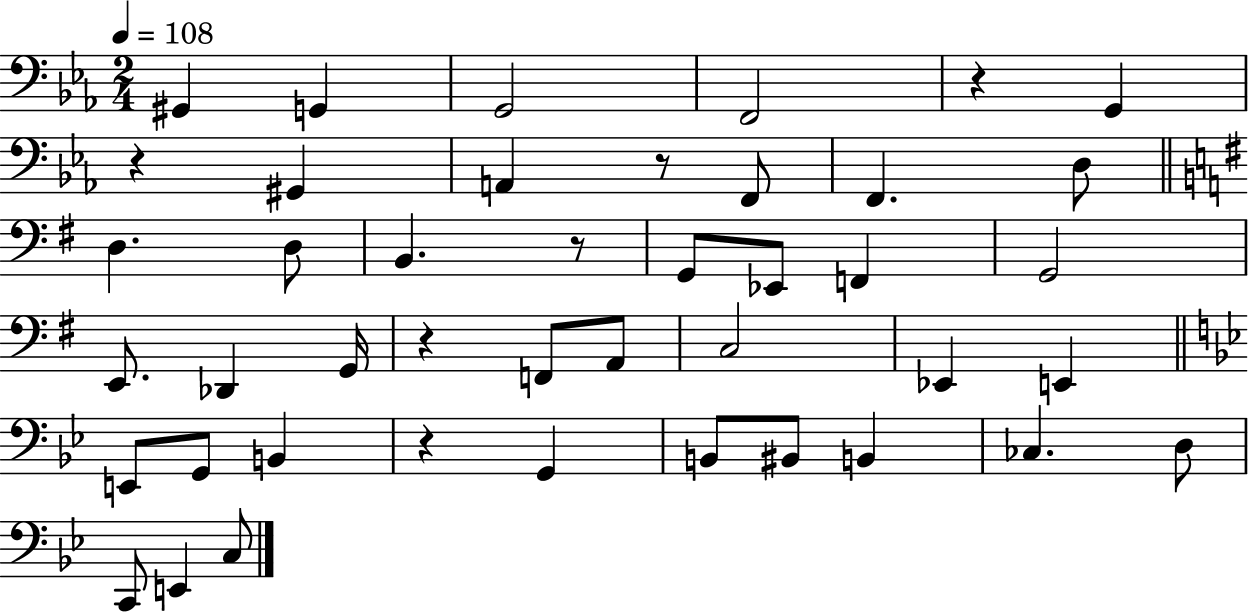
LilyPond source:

{
  \clef bass
  \numericTimeSignature
  \time 2/4
  \key ees \major
  \tempo 4 = 108
  gis,4 g,4 | g,2 | f,2 | r4 g,4 | \break r4 gis,4 | a,4 r8 f,8 | f,4. d8 | \bar "||" \break \key g \major d4. d8 | b,4. r8 | g,8 ees,8 f,4 | g,2 | \break e,8. des,4 g,16 | r4 f,8 a,8 | c2 | ees,4 e,4 | \break \bar "||" \break \key g \minor e,8 g,8 b,4 | r4 g,4 | b,8 bis,8 b,4 | ces4. d8 | \break c,8 e,4 c8 | \bar "|."
}